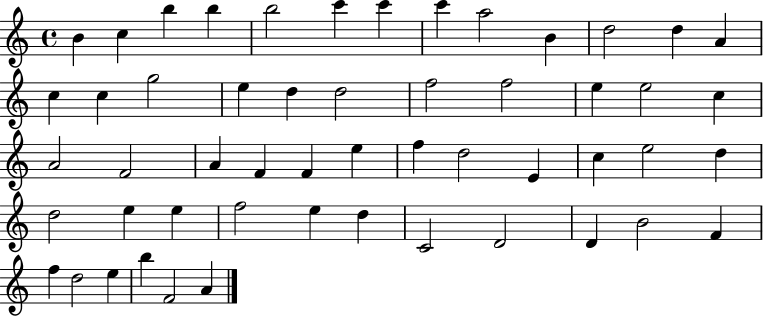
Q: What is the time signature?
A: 4/4